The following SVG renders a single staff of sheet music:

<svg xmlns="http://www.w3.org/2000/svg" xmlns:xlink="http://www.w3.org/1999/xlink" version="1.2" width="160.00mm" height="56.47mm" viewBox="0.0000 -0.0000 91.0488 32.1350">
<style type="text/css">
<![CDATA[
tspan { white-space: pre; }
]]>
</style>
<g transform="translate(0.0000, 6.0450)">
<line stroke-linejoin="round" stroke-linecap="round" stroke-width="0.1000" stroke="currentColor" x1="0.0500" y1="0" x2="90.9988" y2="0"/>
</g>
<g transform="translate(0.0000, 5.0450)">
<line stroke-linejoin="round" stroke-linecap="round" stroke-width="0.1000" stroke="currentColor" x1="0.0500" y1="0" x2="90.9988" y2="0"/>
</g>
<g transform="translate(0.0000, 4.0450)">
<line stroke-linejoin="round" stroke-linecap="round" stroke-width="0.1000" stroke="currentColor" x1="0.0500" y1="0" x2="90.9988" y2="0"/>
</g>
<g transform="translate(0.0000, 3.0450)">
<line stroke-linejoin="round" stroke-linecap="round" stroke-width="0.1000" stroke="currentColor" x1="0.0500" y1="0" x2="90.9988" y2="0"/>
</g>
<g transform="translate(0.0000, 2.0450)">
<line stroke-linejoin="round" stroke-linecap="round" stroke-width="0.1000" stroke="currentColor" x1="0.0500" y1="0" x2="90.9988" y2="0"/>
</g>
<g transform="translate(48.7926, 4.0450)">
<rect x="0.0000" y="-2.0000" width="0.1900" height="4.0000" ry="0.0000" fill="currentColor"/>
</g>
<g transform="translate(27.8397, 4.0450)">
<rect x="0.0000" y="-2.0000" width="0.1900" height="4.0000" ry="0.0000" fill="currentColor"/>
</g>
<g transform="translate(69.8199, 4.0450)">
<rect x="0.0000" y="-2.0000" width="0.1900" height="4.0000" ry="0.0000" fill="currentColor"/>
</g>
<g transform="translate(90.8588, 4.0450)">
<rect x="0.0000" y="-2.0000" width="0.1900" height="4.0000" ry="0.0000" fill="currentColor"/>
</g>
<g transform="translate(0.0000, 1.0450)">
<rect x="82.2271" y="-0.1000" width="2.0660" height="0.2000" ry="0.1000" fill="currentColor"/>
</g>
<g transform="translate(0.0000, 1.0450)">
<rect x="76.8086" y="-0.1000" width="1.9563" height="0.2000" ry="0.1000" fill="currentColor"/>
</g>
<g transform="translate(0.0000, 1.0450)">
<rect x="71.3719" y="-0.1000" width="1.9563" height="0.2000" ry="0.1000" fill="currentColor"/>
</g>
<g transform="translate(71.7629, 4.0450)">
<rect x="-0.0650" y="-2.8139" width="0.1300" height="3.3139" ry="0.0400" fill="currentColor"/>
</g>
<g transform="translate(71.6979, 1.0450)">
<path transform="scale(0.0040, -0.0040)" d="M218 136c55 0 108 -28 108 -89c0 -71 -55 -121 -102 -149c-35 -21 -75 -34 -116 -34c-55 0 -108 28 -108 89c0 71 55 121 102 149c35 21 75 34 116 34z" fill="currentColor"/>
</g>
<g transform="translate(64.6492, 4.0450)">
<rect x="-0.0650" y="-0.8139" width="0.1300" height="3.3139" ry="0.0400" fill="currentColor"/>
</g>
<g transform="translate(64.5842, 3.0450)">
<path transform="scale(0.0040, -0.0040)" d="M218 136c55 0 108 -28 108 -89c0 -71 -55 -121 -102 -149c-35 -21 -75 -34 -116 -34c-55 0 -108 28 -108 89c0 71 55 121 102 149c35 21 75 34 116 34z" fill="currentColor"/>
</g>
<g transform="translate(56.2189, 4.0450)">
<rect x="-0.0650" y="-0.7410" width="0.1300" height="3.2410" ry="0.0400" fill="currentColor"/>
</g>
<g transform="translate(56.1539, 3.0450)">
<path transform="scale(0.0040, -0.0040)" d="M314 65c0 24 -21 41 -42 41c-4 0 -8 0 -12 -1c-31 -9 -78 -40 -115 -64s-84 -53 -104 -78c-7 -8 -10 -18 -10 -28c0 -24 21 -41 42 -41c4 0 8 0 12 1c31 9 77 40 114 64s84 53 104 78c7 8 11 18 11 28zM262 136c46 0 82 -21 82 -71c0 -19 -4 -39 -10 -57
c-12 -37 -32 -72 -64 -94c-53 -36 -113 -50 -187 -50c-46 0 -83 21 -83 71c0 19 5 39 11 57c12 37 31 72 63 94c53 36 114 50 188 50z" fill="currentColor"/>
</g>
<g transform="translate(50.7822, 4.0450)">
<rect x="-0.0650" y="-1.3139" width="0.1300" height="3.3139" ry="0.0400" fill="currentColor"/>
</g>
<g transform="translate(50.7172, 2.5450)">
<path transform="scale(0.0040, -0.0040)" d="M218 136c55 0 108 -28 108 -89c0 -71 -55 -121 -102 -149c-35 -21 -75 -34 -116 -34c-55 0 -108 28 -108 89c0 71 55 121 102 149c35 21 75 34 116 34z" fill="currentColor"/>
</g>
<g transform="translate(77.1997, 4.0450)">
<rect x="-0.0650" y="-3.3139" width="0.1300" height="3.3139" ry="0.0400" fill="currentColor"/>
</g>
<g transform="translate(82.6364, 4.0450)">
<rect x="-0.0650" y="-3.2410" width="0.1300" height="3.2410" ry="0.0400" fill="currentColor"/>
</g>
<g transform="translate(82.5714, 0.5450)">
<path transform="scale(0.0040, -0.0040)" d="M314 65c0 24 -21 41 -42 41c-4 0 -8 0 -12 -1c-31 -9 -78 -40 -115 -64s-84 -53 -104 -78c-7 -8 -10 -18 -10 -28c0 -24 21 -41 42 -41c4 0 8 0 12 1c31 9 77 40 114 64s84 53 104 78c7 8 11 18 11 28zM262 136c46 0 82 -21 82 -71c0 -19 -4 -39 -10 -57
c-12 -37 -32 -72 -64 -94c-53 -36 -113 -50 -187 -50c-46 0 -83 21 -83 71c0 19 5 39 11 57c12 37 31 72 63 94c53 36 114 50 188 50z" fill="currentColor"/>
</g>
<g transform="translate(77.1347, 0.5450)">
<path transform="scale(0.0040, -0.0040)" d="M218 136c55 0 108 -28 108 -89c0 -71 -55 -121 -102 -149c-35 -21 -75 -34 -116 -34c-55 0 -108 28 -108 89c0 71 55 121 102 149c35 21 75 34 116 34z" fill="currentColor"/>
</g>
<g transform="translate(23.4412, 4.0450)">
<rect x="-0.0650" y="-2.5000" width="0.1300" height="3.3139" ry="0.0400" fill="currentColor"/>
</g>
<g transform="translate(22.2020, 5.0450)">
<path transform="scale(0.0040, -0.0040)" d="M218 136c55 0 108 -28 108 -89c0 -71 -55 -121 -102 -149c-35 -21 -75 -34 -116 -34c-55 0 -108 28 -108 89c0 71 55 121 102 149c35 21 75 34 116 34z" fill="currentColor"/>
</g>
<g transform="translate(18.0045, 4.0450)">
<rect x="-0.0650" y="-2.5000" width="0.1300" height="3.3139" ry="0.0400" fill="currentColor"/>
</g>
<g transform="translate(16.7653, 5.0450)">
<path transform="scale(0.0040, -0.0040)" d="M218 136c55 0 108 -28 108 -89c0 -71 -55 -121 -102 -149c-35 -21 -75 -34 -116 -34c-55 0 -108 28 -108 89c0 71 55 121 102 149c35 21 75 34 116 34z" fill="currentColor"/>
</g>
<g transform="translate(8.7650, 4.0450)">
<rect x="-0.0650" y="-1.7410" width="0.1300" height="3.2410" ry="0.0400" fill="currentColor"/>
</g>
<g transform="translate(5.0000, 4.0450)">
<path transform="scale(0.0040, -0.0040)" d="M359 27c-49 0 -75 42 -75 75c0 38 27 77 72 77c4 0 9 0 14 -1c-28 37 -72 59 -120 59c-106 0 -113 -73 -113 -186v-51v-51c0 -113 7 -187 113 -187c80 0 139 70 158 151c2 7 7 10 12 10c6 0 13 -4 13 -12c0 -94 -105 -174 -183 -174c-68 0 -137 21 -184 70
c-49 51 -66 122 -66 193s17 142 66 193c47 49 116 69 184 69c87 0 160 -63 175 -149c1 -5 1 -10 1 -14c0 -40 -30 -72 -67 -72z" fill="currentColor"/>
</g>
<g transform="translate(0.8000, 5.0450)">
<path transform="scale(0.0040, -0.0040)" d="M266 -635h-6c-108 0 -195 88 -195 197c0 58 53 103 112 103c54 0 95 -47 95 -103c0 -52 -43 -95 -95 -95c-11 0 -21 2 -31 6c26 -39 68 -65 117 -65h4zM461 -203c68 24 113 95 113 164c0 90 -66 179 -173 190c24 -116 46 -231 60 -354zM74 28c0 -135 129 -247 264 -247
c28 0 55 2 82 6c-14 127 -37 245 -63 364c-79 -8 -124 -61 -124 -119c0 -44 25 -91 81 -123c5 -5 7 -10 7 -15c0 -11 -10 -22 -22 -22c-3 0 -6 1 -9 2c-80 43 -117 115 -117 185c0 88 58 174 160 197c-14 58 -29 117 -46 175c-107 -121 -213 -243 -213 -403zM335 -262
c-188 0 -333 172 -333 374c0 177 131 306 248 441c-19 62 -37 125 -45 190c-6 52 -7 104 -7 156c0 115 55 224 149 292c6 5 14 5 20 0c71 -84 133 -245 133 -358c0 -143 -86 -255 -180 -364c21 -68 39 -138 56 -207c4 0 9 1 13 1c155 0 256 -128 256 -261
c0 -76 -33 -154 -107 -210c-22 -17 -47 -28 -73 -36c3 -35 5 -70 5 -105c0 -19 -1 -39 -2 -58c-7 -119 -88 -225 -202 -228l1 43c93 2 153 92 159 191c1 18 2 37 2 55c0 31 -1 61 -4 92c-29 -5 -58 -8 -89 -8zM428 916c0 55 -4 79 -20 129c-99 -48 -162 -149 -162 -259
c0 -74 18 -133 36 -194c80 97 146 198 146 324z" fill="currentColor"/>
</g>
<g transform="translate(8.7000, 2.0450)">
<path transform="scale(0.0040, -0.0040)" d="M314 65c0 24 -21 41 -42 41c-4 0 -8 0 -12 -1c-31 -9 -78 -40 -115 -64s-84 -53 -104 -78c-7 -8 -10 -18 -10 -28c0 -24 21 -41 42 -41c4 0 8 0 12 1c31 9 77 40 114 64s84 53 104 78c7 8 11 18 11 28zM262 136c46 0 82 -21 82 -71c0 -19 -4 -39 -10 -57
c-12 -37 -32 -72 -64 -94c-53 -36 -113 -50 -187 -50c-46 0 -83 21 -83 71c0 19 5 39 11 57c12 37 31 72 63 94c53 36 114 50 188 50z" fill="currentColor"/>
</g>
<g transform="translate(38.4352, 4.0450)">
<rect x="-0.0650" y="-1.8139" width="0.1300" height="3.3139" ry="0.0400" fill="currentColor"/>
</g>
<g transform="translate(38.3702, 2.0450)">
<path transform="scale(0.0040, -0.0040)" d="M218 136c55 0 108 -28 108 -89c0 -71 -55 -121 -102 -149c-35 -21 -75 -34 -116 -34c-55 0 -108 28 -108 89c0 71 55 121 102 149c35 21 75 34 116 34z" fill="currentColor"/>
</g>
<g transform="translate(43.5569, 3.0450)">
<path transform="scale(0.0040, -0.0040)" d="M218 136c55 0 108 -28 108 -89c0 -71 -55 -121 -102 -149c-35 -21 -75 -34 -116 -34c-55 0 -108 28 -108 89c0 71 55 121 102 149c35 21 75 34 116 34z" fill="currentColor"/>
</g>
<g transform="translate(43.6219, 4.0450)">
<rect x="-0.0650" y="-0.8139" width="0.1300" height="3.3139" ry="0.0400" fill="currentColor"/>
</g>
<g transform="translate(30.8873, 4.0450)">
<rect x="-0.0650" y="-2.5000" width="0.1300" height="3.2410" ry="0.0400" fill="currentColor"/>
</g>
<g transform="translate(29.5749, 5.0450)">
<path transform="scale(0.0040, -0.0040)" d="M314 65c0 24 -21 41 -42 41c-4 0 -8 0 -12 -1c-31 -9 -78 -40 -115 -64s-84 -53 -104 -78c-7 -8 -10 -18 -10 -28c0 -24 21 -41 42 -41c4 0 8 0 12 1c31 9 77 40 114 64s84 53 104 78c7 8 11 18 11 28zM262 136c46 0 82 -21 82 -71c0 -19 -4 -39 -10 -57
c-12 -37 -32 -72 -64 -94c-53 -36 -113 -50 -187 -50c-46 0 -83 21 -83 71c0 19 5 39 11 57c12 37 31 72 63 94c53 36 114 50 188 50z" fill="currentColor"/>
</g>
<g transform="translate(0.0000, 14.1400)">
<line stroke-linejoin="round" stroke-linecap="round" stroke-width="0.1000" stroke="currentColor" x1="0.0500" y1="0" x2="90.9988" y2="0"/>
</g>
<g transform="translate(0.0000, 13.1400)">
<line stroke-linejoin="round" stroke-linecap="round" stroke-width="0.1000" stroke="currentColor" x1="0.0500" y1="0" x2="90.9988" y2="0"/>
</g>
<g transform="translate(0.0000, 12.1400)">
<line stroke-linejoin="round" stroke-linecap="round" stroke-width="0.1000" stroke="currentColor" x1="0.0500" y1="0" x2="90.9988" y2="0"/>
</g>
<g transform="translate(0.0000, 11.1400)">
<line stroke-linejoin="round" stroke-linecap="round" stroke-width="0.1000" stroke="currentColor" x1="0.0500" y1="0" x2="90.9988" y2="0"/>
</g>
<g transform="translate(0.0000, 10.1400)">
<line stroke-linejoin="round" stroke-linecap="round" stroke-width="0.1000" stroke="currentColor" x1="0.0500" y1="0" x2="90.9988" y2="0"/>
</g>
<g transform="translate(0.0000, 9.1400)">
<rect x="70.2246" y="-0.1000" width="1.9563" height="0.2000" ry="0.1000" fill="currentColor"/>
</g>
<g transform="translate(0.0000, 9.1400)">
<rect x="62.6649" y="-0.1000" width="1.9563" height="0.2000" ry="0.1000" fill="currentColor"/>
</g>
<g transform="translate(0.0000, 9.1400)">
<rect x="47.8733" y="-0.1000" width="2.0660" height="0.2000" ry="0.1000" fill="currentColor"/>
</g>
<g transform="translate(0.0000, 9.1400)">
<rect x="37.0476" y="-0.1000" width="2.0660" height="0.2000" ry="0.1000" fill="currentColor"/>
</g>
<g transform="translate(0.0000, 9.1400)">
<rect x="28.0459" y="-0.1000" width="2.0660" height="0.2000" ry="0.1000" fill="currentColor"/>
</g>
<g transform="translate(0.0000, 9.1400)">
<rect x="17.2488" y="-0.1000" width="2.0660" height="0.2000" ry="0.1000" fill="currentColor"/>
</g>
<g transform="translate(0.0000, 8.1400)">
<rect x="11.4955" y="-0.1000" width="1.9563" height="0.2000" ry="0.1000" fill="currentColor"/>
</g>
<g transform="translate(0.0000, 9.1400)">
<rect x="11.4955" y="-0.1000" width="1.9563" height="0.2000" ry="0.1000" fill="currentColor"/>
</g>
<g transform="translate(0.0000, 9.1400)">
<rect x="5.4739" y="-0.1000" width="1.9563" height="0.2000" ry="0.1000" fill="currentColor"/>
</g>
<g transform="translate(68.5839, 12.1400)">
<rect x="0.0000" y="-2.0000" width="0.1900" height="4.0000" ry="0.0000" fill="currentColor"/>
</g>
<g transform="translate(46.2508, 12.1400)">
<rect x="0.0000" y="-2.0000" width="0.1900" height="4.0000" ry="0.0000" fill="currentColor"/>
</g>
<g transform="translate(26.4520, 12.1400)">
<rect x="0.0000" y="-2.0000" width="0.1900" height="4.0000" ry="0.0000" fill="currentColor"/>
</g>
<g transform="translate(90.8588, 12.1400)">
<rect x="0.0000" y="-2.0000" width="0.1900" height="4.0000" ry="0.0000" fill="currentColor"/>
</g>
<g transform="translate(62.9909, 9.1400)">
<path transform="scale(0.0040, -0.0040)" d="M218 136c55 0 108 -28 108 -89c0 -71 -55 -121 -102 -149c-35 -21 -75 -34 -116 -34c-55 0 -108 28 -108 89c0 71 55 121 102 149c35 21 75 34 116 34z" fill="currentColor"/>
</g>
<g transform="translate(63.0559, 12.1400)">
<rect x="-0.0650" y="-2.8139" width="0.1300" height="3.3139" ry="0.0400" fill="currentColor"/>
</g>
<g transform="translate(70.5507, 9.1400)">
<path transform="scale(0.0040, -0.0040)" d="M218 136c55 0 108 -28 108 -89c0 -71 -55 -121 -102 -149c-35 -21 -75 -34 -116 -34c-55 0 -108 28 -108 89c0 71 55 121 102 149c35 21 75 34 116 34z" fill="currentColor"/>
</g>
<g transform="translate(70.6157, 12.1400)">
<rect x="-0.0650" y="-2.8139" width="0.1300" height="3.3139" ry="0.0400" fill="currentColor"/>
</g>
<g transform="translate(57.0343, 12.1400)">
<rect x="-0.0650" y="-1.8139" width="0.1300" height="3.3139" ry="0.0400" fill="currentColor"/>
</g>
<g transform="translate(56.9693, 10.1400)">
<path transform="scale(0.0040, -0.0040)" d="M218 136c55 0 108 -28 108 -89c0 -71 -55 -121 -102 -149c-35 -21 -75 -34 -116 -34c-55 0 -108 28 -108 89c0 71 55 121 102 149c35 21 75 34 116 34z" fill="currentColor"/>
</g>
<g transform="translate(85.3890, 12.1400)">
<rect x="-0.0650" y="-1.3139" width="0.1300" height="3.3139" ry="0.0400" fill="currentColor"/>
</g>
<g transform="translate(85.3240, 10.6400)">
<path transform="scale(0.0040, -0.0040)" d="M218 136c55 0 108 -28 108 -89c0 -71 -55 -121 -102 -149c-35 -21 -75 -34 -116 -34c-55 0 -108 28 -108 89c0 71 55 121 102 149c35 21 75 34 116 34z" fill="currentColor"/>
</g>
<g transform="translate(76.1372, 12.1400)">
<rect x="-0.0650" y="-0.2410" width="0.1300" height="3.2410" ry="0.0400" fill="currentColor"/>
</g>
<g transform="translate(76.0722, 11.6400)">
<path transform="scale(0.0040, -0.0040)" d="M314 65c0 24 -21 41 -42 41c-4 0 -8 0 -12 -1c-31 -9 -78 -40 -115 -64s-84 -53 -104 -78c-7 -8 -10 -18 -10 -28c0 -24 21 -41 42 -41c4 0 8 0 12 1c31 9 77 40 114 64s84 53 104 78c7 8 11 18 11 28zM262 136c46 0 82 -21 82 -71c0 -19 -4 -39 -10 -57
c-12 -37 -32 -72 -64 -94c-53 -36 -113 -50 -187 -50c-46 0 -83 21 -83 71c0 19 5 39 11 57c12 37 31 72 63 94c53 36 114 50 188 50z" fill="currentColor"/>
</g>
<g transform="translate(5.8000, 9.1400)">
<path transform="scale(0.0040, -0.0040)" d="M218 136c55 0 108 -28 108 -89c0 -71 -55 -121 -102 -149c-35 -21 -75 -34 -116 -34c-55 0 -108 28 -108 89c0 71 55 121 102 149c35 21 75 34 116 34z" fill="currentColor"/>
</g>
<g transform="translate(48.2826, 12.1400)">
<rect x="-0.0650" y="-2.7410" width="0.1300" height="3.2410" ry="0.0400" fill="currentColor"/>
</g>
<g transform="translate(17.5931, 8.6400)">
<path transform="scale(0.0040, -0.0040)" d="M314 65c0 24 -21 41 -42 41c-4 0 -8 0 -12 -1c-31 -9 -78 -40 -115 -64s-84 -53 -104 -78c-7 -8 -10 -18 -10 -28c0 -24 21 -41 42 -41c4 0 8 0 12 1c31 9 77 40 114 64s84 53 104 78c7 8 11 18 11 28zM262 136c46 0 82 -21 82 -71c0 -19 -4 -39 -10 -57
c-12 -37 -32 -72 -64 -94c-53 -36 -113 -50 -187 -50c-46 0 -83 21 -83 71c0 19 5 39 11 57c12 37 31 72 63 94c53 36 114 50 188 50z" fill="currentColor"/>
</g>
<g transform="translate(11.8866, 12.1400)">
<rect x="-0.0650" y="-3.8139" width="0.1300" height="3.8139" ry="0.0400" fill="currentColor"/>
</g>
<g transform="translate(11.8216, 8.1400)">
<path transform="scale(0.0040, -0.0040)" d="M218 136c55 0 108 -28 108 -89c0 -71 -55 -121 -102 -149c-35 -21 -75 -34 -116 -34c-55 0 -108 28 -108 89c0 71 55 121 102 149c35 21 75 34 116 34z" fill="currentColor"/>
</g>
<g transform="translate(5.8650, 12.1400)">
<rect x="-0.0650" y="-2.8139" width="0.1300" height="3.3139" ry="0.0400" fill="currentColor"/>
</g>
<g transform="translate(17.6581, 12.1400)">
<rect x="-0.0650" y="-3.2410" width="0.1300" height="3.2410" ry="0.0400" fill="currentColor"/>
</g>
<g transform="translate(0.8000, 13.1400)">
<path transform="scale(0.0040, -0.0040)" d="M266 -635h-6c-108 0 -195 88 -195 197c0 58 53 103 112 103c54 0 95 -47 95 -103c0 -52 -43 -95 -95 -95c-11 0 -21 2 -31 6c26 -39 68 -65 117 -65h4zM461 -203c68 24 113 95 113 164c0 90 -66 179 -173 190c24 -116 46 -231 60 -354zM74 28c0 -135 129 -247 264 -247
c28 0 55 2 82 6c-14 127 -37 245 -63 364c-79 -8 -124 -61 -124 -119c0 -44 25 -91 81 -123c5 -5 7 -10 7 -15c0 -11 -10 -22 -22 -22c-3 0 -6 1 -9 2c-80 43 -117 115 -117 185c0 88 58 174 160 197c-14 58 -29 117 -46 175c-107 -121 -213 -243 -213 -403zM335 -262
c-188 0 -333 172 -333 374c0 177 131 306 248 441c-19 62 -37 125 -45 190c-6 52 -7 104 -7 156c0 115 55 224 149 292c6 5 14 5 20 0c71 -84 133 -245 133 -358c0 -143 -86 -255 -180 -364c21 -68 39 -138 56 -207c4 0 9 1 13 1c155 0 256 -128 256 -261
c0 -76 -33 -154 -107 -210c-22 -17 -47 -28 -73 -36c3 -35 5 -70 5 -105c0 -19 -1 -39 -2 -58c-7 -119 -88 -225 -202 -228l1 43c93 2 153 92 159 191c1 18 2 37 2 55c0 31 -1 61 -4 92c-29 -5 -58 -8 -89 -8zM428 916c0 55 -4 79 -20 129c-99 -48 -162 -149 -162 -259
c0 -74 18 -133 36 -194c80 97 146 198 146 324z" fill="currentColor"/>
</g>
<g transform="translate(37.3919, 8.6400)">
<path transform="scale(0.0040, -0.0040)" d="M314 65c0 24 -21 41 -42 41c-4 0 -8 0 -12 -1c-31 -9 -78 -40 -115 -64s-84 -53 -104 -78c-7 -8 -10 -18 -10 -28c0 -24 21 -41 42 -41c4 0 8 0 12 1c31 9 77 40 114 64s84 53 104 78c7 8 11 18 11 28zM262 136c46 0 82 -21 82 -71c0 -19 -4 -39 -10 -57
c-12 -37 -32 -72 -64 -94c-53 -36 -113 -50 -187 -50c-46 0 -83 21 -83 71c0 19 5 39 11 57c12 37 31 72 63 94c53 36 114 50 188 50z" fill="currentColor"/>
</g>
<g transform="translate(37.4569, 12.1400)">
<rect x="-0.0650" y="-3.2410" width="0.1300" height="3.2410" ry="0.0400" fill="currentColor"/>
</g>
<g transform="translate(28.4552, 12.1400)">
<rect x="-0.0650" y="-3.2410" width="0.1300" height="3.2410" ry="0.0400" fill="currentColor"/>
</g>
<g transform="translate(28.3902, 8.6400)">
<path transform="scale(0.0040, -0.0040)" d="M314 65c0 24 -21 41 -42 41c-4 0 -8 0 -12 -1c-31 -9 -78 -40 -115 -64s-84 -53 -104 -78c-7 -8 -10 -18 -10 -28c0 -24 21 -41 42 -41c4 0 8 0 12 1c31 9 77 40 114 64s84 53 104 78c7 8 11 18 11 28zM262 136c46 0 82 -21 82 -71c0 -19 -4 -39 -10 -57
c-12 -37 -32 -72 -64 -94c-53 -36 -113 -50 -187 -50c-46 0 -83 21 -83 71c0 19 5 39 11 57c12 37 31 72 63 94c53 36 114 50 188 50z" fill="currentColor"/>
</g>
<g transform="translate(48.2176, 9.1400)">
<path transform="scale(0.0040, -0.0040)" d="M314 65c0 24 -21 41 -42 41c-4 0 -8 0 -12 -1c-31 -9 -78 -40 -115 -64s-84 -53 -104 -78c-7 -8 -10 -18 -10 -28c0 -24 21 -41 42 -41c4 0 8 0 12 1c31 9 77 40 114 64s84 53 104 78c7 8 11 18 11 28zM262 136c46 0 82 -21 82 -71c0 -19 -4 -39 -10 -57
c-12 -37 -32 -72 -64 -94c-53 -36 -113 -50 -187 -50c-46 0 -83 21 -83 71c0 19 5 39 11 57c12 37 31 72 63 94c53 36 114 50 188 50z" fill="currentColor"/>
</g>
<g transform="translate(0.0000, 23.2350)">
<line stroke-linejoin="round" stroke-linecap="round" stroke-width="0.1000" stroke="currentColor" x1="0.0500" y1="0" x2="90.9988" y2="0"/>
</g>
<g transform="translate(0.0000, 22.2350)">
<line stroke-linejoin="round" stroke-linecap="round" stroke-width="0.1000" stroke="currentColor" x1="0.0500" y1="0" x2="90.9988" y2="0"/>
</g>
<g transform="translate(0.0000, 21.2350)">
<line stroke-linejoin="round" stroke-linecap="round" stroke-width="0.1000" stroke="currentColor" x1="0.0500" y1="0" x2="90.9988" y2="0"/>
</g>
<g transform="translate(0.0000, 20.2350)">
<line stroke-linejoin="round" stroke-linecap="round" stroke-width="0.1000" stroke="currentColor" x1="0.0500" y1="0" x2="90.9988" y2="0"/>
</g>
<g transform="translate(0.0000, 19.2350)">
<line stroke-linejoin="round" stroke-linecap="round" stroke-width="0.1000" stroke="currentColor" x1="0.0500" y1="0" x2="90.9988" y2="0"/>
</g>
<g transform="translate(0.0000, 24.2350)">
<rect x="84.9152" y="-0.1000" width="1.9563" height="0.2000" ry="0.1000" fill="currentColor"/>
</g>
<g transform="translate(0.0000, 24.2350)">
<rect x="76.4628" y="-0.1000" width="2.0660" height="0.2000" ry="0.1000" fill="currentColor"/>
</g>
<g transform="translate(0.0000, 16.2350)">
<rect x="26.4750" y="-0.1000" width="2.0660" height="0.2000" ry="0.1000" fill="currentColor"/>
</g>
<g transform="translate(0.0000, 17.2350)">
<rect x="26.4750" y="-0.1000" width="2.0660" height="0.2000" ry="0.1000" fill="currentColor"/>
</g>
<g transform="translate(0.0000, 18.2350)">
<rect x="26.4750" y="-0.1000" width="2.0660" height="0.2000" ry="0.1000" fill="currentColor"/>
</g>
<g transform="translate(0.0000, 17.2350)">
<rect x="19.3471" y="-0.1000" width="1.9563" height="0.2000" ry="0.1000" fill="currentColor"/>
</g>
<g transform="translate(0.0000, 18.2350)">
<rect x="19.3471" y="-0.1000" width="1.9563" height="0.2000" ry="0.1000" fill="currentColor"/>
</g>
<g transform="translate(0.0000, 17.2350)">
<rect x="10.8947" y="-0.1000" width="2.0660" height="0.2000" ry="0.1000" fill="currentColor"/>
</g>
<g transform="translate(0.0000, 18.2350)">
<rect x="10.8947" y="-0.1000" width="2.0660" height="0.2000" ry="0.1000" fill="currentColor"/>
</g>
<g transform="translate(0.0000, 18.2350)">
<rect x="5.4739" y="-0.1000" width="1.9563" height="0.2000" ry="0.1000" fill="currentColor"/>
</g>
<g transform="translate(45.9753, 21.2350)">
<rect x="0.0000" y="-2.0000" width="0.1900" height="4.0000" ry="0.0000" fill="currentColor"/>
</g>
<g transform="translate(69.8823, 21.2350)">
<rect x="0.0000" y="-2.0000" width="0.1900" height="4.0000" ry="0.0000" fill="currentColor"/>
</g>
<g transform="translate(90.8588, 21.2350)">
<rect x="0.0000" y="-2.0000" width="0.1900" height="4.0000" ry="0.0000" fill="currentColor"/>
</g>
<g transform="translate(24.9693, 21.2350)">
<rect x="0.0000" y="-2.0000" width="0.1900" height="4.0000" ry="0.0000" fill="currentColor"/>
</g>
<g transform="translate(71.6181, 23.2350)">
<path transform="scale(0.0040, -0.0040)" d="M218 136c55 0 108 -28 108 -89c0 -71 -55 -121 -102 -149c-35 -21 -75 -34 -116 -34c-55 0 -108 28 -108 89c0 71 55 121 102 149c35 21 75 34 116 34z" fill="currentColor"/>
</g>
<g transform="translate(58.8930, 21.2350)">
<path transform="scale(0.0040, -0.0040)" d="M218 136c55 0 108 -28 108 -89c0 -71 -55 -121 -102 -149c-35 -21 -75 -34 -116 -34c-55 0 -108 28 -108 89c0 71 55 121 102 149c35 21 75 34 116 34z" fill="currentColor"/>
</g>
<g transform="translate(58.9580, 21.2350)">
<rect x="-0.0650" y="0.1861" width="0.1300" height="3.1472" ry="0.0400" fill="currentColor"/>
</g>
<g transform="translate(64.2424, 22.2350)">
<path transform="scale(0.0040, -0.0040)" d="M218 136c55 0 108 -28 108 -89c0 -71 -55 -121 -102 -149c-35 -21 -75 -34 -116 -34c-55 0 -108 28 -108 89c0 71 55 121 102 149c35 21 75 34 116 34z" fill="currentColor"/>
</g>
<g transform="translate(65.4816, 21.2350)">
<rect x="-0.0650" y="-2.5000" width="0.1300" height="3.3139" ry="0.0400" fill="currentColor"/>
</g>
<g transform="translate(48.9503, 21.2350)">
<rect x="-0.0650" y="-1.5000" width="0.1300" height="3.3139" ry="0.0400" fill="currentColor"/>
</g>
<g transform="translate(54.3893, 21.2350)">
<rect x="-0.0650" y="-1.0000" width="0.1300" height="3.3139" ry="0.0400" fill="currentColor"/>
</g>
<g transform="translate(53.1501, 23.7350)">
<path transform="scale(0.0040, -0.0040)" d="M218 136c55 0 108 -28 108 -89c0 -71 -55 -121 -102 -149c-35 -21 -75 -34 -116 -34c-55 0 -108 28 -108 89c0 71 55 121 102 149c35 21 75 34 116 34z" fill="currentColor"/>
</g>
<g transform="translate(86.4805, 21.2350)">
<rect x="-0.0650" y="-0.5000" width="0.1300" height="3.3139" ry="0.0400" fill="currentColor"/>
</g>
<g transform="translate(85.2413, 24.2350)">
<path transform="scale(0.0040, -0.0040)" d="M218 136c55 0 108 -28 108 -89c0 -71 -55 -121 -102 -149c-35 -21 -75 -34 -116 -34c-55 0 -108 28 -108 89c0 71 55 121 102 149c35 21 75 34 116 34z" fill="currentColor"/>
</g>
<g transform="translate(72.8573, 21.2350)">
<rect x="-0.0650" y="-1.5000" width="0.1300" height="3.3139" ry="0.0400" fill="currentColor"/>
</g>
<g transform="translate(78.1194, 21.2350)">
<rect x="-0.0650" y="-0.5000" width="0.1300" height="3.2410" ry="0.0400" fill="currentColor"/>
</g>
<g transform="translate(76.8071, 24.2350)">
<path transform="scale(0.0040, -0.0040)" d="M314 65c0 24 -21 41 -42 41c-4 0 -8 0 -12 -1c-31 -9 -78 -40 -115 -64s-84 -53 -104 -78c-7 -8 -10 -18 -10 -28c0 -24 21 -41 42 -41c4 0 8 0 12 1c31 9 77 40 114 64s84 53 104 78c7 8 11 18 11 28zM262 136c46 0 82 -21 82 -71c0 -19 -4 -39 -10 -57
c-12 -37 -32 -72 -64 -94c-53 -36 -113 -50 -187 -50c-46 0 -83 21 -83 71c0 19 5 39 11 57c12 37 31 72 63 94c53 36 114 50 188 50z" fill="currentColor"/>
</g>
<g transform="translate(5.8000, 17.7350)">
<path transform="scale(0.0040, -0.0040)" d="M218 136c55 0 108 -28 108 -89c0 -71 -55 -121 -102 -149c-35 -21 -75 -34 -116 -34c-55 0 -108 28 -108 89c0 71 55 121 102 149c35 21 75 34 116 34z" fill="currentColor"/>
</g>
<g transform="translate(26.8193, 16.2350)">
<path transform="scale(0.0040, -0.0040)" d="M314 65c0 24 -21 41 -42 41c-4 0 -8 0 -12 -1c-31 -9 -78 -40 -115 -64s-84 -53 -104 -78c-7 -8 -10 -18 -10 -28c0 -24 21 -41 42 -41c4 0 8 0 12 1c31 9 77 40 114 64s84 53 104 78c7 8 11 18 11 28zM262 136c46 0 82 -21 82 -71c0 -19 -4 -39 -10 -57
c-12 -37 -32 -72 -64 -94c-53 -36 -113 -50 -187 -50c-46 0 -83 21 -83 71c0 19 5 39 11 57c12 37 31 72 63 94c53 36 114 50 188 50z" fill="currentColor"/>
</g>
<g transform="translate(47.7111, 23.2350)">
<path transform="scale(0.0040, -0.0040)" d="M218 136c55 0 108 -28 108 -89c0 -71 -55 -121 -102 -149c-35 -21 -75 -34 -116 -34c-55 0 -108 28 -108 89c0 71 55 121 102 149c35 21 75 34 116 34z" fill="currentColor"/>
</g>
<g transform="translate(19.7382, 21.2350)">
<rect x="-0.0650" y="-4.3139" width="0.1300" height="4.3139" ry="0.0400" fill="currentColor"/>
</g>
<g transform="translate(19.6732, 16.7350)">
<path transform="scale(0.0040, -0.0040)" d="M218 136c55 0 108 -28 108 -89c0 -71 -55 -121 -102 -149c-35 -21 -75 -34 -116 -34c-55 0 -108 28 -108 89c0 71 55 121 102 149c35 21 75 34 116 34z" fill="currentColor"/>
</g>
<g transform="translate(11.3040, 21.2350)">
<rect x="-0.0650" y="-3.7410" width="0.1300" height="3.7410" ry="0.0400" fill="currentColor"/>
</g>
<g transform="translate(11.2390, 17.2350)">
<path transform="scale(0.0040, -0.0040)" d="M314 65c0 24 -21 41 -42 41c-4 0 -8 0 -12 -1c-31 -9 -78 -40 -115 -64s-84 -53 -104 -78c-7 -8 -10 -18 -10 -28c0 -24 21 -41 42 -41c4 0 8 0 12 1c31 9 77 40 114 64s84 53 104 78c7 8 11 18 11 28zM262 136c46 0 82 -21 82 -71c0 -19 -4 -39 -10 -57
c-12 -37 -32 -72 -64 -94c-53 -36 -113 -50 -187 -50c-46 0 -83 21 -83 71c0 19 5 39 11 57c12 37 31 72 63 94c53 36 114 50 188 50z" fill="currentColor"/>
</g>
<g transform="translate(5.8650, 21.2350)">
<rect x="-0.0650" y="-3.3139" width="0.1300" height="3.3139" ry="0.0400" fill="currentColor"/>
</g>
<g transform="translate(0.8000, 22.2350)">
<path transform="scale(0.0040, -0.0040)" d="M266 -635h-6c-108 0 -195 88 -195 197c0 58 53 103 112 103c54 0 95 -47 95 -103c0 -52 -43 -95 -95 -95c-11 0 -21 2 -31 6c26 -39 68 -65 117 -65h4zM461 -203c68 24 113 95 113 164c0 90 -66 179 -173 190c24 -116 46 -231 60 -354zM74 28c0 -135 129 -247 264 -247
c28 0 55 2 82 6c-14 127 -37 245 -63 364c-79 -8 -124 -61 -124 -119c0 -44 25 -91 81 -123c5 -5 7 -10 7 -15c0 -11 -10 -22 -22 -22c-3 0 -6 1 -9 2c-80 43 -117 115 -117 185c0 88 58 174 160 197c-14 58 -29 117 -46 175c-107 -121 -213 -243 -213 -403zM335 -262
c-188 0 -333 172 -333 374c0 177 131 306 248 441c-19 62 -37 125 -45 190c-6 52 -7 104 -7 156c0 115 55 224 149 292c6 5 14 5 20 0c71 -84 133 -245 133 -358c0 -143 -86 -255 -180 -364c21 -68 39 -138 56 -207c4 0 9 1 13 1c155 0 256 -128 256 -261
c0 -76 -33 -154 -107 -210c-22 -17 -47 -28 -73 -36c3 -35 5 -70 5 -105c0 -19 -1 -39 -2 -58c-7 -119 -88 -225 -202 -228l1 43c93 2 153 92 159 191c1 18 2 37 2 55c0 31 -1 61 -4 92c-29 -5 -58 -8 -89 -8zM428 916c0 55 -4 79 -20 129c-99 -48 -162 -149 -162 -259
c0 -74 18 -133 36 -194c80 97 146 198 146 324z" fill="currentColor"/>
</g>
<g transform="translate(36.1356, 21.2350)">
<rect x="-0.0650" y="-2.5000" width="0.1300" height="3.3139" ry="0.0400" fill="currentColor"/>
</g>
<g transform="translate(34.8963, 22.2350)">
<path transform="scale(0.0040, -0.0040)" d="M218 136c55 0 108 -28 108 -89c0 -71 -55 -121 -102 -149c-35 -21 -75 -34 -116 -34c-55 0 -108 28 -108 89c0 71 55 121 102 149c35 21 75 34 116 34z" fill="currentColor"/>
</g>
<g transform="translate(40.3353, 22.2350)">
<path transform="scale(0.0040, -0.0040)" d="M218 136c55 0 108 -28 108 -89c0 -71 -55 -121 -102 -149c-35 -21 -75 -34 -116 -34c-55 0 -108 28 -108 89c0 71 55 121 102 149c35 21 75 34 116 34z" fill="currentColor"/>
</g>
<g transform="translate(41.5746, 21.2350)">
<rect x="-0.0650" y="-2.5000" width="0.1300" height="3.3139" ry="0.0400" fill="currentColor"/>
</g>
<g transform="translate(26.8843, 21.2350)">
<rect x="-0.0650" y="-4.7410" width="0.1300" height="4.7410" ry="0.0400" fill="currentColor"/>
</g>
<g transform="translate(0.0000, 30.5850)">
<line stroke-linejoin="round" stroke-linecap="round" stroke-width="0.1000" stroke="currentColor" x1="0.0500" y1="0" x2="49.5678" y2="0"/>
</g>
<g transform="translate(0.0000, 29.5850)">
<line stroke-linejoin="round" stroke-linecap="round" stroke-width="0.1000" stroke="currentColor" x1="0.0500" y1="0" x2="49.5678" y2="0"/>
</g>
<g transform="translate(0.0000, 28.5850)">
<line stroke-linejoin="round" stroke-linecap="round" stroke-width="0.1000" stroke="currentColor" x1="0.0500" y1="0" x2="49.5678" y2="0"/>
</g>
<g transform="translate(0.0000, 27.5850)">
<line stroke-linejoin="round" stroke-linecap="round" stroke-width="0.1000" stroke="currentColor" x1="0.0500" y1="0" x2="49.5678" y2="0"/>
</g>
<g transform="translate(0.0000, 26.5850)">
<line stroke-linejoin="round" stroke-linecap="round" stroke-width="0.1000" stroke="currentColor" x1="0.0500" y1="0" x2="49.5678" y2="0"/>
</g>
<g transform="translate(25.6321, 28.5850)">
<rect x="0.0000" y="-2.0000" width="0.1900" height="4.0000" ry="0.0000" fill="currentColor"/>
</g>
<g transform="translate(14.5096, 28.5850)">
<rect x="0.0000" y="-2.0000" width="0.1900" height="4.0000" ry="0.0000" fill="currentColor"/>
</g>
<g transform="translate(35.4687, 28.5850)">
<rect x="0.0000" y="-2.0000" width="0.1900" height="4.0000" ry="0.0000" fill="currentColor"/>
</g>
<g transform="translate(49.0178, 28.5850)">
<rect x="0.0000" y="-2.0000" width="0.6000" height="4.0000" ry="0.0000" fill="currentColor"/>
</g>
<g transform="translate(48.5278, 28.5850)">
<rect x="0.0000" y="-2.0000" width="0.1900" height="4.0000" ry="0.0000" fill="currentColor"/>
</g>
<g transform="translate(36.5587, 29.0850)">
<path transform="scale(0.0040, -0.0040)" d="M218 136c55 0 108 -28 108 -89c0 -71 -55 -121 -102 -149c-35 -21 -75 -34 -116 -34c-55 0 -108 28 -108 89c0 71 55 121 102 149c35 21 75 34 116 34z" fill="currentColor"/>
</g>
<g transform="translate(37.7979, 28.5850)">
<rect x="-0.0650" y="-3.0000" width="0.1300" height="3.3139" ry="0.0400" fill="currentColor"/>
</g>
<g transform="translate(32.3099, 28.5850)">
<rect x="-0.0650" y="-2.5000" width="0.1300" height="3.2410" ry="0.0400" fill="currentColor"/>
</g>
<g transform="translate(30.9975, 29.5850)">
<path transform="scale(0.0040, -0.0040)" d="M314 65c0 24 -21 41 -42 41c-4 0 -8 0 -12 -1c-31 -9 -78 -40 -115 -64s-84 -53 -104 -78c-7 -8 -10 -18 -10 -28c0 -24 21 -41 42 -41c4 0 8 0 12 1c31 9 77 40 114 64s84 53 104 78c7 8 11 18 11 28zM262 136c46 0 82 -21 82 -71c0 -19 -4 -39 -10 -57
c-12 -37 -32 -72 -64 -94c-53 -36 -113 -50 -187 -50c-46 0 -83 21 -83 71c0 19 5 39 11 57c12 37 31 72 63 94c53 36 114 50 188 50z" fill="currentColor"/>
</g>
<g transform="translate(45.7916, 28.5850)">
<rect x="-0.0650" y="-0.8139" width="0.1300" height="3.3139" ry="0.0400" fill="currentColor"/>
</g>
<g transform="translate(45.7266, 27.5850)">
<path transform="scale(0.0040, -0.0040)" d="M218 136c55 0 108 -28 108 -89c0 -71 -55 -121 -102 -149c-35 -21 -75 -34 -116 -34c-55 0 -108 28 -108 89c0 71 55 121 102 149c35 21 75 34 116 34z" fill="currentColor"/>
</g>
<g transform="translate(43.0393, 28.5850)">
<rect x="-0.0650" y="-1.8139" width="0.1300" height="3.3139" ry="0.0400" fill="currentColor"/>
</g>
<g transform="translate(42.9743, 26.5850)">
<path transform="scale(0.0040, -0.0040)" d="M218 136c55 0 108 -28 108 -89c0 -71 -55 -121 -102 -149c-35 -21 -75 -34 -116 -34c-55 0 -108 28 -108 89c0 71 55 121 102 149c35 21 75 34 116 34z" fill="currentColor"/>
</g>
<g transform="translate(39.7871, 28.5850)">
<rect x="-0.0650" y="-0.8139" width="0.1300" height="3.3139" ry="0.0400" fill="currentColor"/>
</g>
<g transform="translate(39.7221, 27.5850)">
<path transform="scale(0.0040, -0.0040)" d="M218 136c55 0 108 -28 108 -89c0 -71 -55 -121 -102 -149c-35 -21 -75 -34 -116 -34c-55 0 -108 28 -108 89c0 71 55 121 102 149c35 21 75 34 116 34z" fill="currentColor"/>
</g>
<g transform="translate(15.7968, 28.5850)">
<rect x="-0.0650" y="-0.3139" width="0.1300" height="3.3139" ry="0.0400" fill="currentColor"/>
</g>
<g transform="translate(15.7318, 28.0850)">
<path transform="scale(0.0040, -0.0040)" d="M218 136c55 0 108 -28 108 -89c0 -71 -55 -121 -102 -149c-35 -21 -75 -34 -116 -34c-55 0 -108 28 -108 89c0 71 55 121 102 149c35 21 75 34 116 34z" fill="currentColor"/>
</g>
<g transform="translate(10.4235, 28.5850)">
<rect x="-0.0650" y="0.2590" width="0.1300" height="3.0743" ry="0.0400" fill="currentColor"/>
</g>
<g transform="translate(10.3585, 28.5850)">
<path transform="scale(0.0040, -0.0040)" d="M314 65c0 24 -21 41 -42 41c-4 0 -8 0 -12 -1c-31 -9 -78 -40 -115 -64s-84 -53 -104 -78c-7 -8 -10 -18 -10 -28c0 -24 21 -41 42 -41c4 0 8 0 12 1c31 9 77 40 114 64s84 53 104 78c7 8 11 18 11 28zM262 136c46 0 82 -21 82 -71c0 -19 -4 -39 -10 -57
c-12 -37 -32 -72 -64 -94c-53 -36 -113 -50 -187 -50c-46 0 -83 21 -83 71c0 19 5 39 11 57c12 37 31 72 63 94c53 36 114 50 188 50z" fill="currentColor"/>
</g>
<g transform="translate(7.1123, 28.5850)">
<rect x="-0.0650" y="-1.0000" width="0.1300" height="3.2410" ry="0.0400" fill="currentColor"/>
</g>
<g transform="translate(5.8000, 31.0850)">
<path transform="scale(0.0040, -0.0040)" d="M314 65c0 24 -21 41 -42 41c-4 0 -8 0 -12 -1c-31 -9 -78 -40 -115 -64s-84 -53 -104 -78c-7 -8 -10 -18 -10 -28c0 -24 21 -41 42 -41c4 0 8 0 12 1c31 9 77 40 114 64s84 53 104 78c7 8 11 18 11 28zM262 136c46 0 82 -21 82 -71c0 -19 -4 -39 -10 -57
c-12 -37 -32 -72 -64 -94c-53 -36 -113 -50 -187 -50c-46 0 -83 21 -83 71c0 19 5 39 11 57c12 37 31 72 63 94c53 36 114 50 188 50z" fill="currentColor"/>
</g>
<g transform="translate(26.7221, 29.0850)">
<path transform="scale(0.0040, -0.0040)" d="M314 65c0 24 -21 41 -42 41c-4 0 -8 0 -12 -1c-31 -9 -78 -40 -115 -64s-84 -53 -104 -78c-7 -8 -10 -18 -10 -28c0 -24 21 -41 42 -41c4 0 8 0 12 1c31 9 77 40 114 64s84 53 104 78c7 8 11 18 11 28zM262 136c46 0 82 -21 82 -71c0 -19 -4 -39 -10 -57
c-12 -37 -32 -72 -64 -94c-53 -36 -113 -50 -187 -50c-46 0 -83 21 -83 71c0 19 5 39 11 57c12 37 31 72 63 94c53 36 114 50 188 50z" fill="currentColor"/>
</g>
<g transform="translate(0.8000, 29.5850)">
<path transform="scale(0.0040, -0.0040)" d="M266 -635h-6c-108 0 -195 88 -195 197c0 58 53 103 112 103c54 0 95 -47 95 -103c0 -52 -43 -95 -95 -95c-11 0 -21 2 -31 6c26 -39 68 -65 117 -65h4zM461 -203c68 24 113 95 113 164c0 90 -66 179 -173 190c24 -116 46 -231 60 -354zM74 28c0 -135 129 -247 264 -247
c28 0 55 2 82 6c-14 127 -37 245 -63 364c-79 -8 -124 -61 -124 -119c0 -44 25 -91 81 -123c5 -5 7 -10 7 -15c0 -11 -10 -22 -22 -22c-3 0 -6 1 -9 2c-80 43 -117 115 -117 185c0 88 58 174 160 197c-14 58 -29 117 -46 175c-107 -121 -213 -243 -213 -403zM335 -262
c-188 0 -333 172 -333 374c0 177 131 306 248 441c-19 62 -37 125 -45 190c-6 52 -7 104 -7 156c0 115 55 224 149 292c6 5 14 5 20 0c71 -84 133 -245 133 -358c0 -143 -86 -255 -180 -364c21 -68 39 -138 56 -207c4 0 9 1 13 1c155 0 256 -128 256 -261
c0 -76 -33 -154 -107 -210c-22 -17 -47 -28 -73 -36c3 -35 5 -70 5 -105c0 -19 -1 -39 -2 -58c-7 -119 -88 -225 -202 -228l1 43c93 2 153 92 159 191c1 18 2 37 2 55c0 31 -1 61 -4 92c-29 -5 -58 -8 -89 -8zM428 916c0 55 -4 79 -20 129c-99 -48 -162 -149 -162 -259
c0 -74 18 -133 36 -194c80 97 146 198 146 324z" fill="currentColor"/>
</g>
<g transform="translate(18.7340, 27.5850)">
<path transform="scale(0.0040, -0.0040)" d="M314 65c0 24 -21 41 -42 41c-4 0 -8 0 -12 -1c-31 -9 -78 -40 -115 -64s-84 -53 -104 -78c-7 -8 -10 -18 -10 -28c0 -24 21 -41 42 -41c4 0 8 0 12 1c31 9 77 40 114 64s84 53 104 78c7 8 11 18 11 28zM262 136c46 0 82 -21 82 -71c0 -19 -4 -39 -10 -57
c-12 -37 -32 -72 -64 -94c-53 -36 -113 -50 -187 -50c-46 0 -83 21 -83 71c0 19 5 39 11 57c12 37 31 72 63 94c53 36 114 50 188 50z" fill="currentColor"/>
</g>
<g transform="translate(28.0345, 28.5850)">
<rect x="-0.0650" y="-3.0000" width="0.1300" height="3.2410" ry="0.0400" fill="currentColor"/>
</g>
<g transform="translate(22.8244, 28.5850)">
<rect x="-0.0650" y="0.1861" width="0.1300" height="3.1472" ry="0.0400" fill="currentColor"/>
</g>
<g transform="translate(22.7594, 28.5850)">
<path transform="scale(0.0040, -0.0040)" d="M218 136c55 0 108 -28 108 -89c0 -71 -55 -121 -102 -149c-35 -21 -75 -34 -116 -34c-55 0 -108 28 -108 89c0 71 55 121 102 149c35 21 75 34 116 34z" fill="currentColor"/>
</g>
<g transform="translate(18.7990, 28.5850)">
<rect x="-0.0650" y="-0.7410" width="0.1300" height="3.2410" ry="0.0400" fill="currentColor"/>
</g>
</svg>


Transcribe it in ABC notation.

X:1
T:
M:C
L:1/8
K:C
f4 G2 G2 | G4 f2 d2 | e2 d4 d2 | a2 b2 b4 |
a2 c'2 b4 | b4 b4 | a4 f2 a2 | a2 c4 e2 |
b2 c'4 d'2 | e'4 G2 G2 | E2 D2 B2 G2 | E2 C4 C2 |
D4 B4 | c2 d4 B2 | A4 G4 | A2 d2 f2 d2 |]